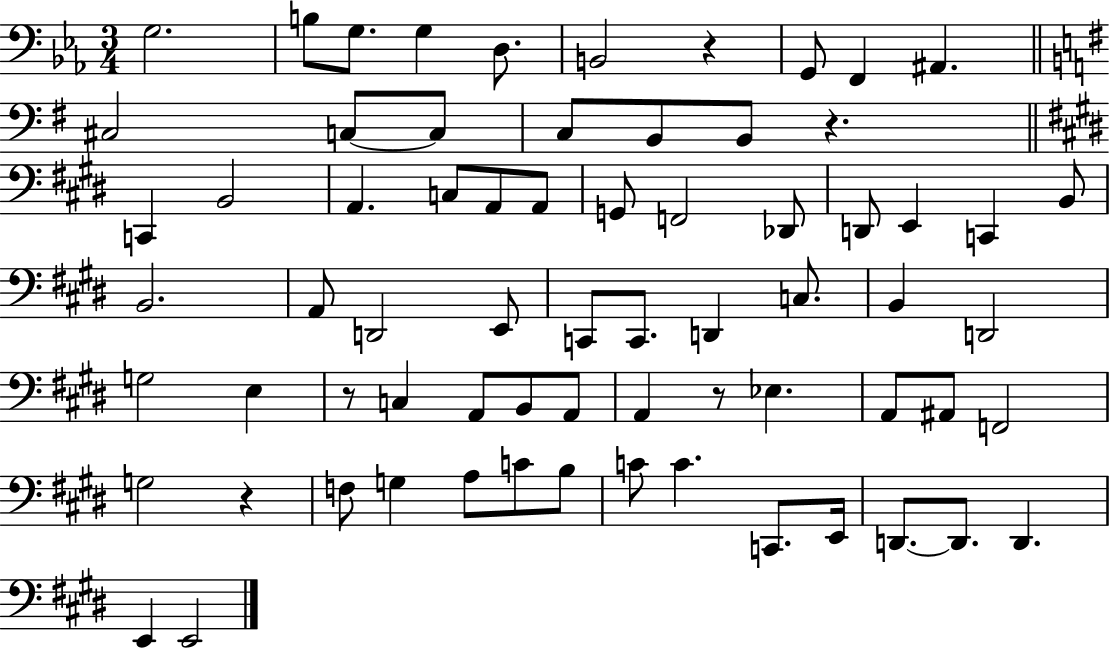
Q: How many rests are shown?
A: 5